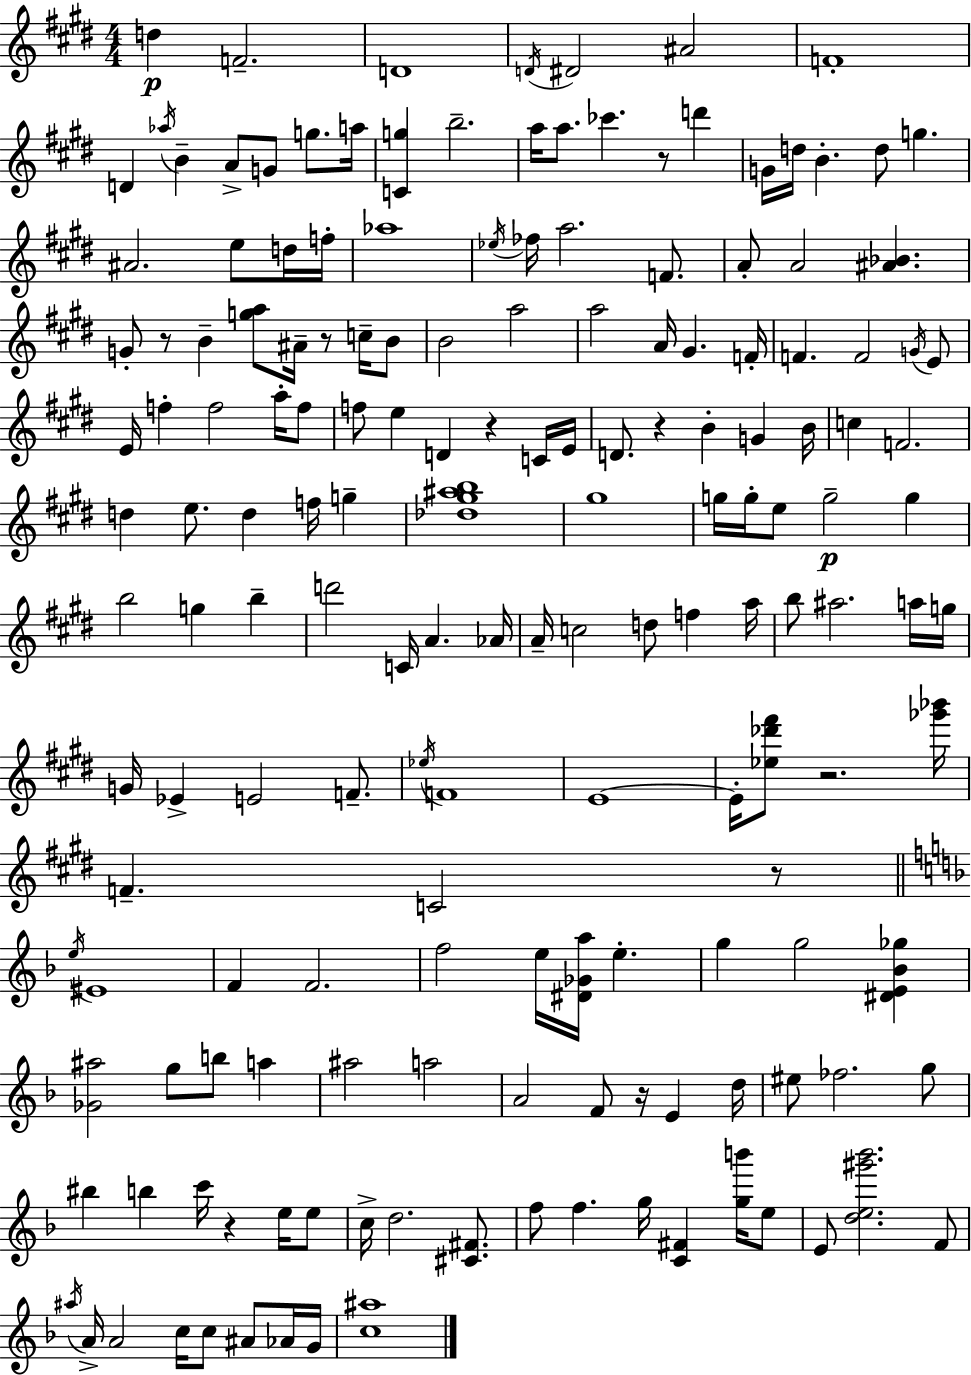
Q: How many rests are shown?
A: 9